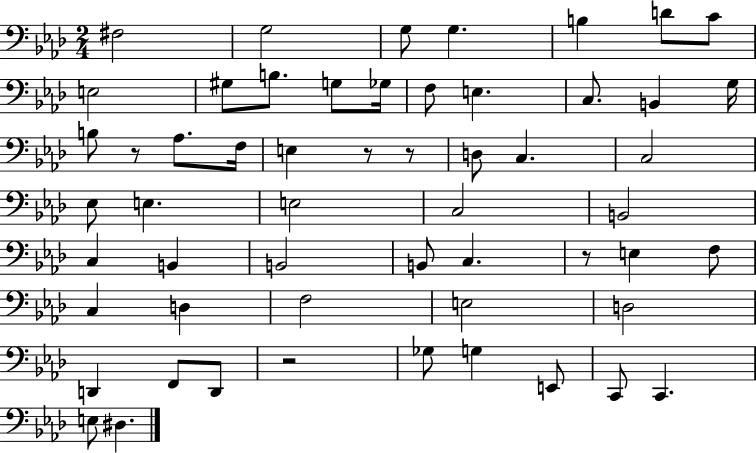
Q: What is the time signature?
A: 2/4